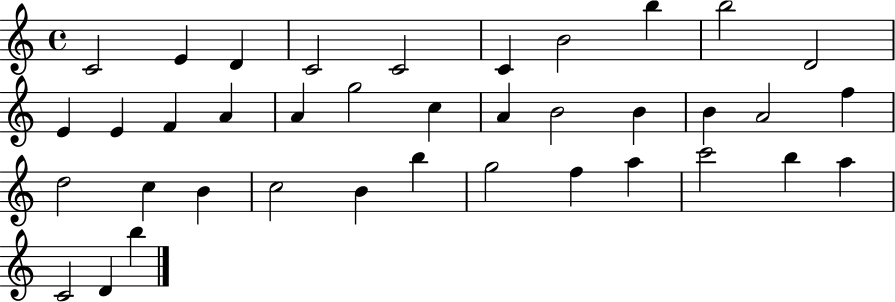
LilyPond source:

{
  \clef treble
  \time 4/4
  \defaultTimeSignature
  \key c \major
  c'2 e'4 d'4 | c'2 c'2 | c'4 b'2 b''4 | b''2 d'2 | \break e'4 e'4 f'4 a'4 | a'4 g''2 c''4 | a'4 b'2 b'4 | b'4 a'2 f''4 | \break d''2 c''4 b'4 | c''2 b'4 b''4 | g''2 f''4 a''4 | c'''2 b''4 a''4 | \break c'2 d'4 b''4 | \bar "|."
}